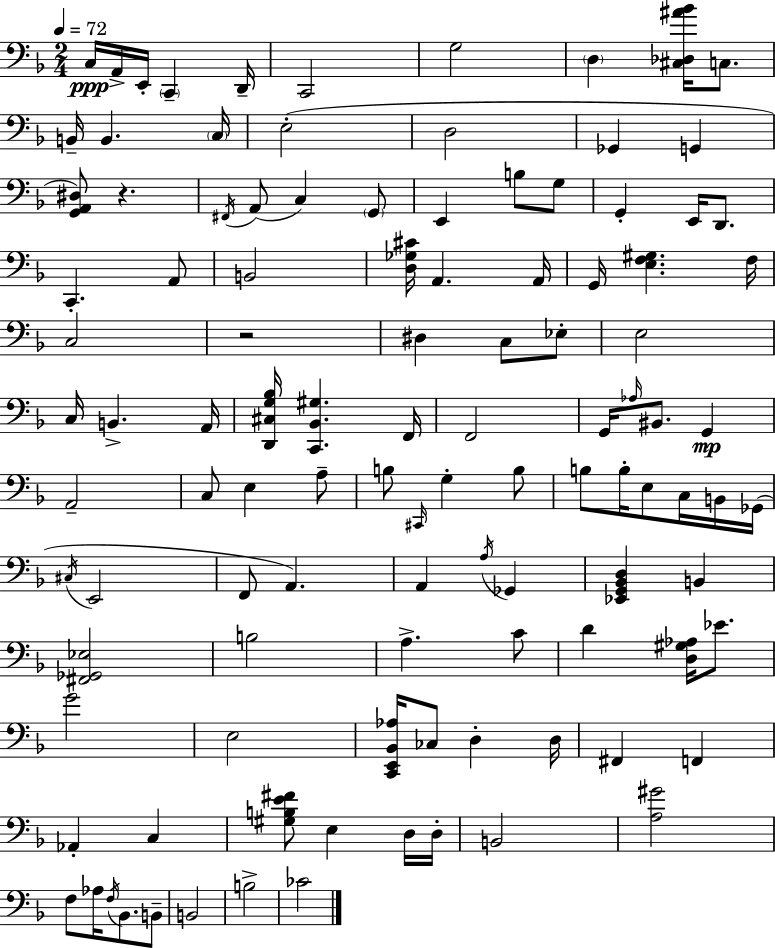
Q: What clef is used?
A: bass